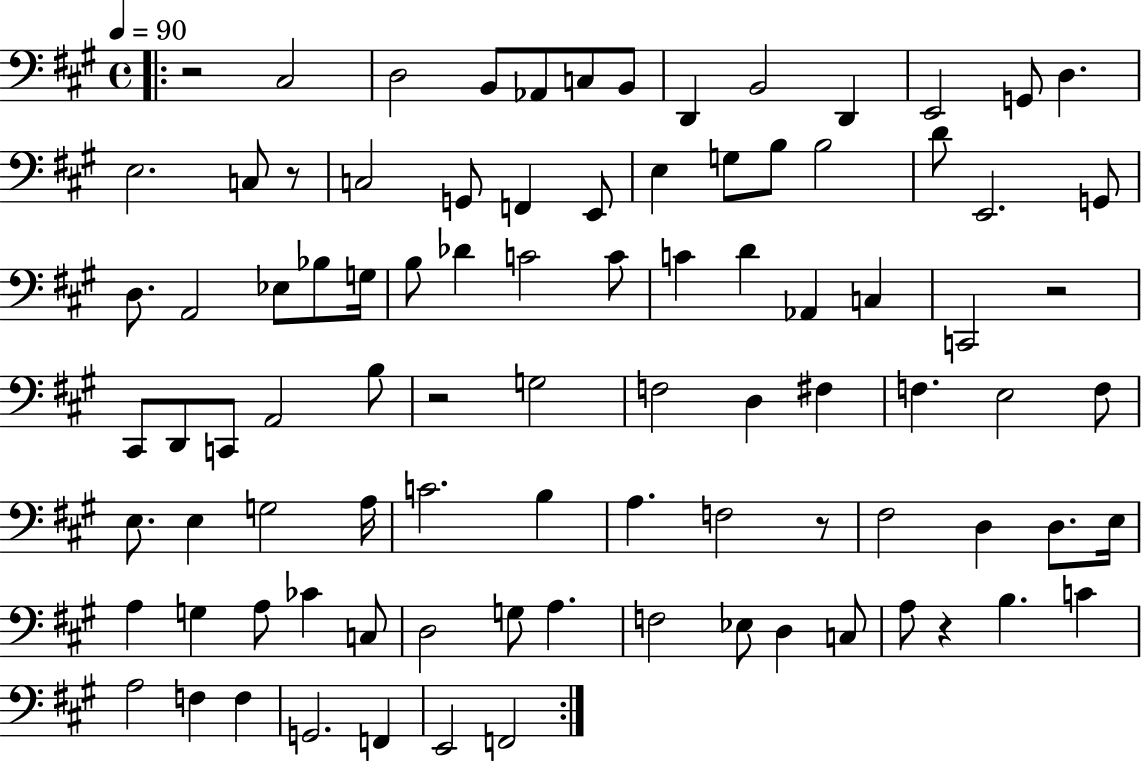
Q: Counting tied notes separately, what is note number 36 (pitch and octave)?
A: D4